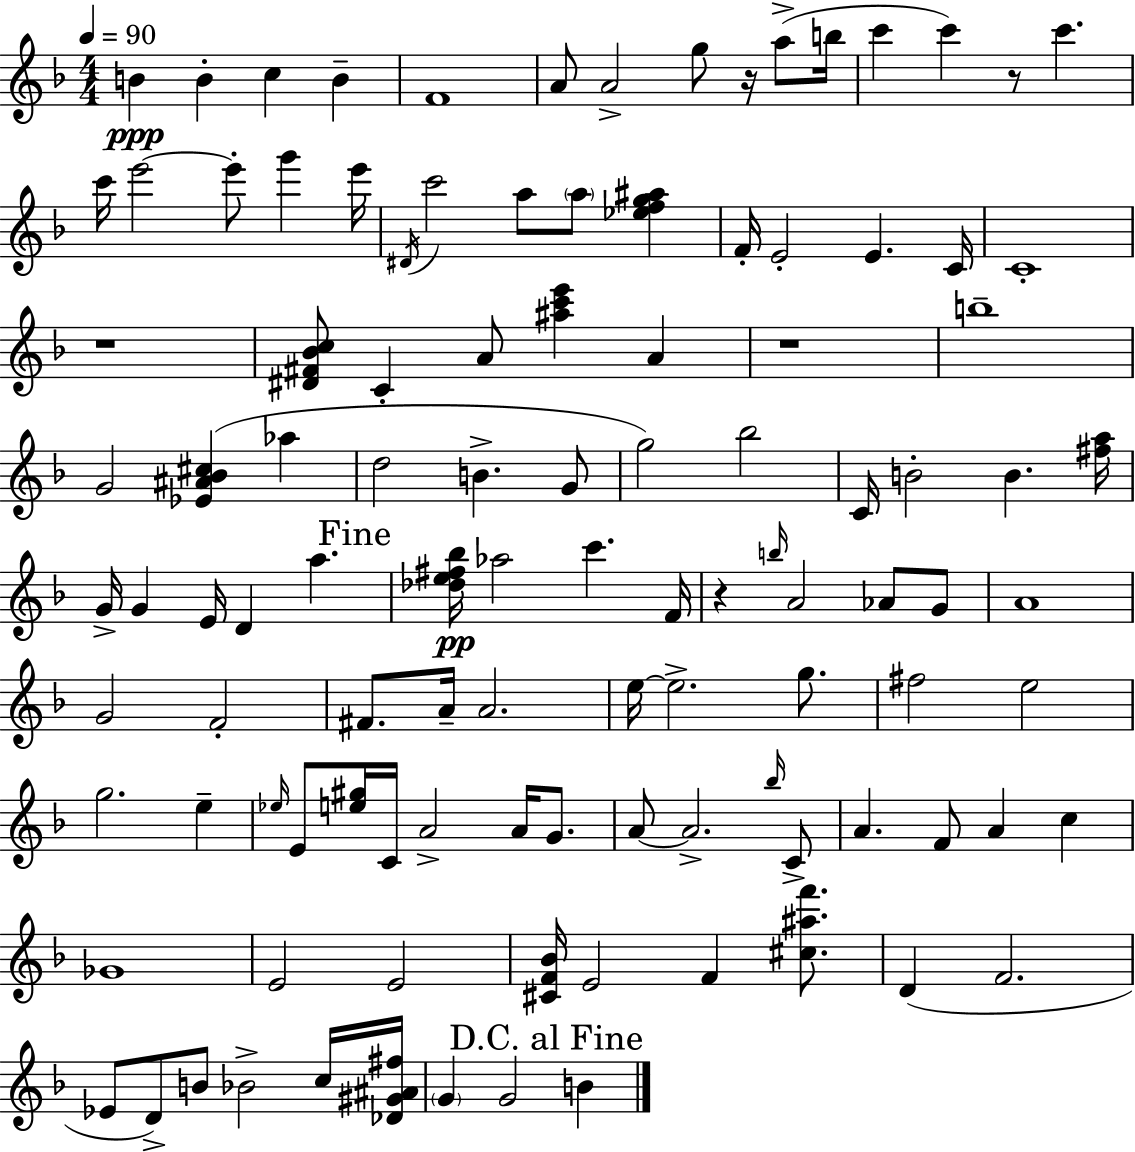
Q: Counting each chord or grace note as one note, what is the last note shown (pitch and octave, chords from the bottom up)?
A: B4